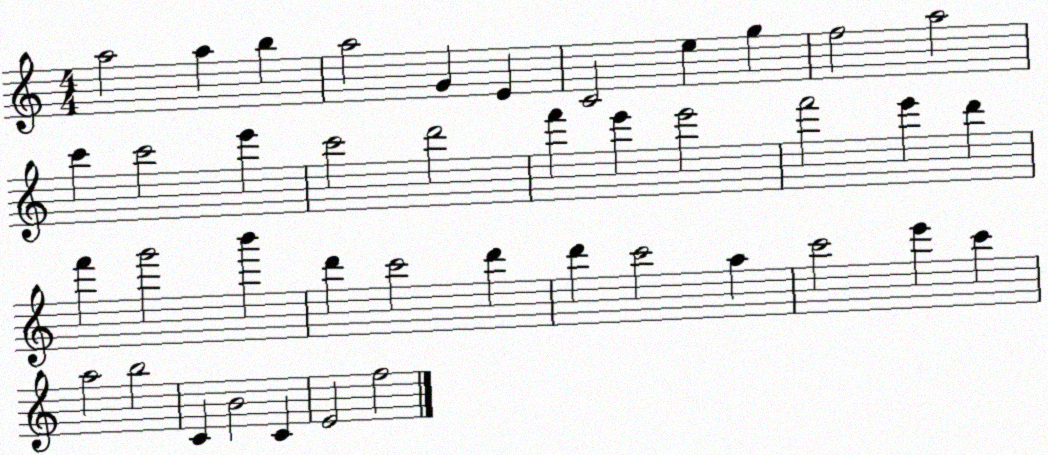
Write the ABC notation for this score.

X:1
T:
M:4/4
L:1/8
K:C
a4 a2 b2 | a4 G2 E2 | C4 e2 g2 | f4 a4 |
c'2 c'4 e'2 | c'4 d'4 | f'2 e'2 e'4 | f'4 e'2 d'2 |
f'2 g'4 b'2 | d'2 c'4 d'2 | d'2 c'4 a2 | c'4 e'2 c'2 |
a4 b4 | C2 B4 C2 | E4 f4 |]